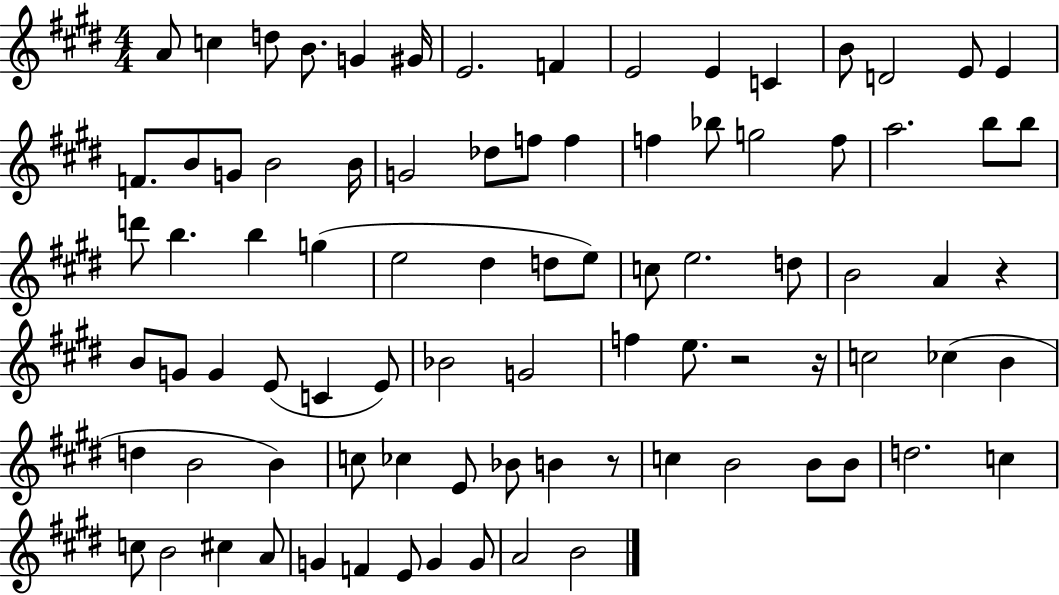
A4/e C5/q D5/e B4/e. G4/q G#4/s E4/h. F4/q E4/h E4/q C4/q B4/e D4/h E4/e E4/q F4/e. B4/e G4/e B4/h B4/s G4/h Db5/e F5/e F5/q F5/q Bb5/e G5/h F5/e A5/h. B5/e B5/e D6/e B5/q. B5/q G5/q E5/h D#5/q D5/e E5/e C5/e E5/h. D5/e B4/h A4/q R/q B4/e G4/e G4/q E4/e C4/q E4/e Bb4/h G4/h F5/q E5/e. R/h R/s C5/h Cb5/q B4/q D5/q B4/h B4/q C5/e Cb5/q E4/e Bb4/e B4/q R/e C5/q B4/h B4/e B4/e D5/h. C5/q C5/e B4/h C#5/q A4/e G4/q F4/q E4/e G4/q G4/e A4/h B4/h